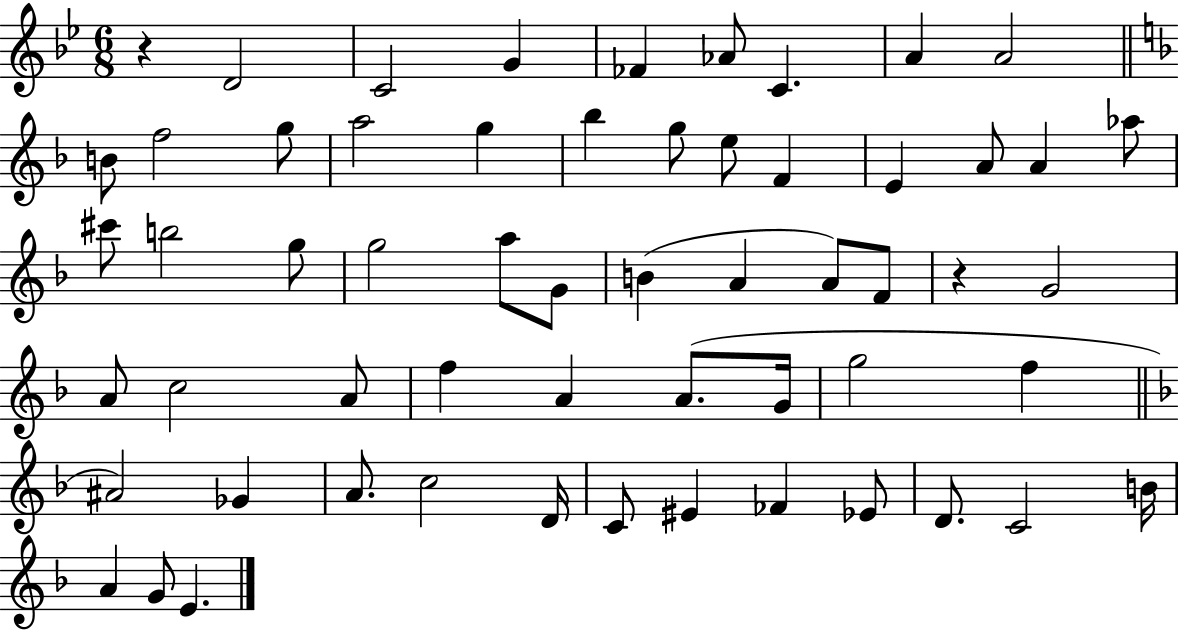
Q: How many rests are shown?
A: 2